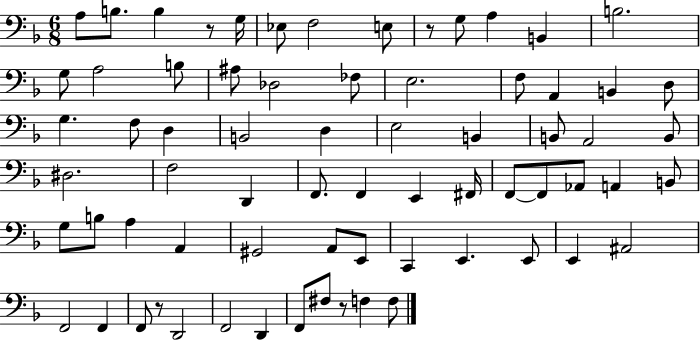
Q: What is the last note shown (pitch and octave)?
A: F3